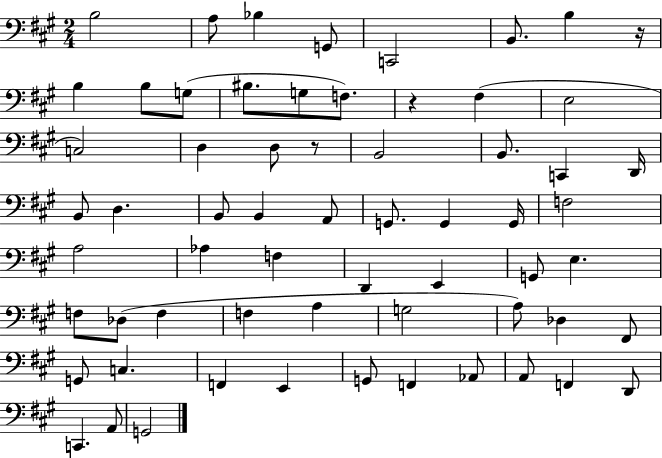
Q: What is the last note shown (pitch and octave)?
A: G2